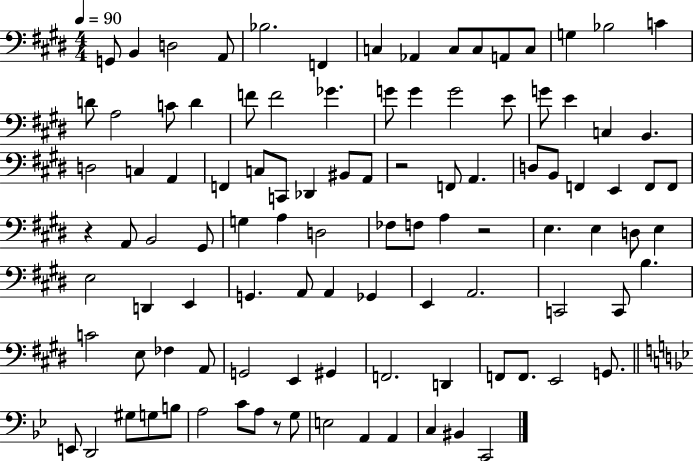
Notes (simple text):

G2/e B2/q D3/h A2/e Bb3/h. F2/q C3/q Ab2/q C3/e C3/e A2/e C3/e G3/q Bb3/h C4/q D4/e A3/h C4/e D4/q F4/e F4/h Gb4/q. G4/e G4/q G4/h E4/e G4/e E4/q C3/q B2/q. D3/h C3/q A2/q F2/q C3/e C2/e Db2/q B#2/e A2/e R/h F2/e A2/q. D3/e B2/e F2/q E2/q F2/e F2/e R/q A2/e B2/h G#2/e G3/q A3/q D3/h Fb3/e F3/e A3/q R/h E3/q. E3/q D3/e E3/q E3/h D2/q E2/q G2/q. A2/e A2/q Gb2/q E2/q A2/h. C2/h C2/e B3/q. C4/h E3/e Fb3/q A2/e G2/h E2/q G#2/q F2/h. D2/q F2/e F2/e. E2/h G2/e. E2/e D2/h G#3/e G3/e B3/e A3/h C4/e A3/e R/e G3/e E3/h A2/q A2/q C3/q B#2/q C2/h